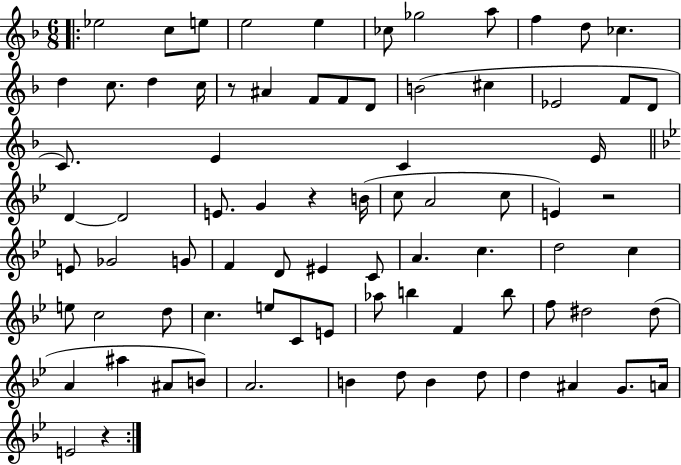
Eb5/h C5/e E5/e E5/h E5/q Cb5/e Gb5/h A5/e F5/q D5/e Cb5/q. D5/q C5/e. D5/q C5/s R/e A#4/q F4/e F4/e D4/e B4/h C#5/q Eb4/h F4/e D4/e C4/e. E4/q C4/q E4/s D4/q D4/h E4/e. G4/q R/q B4/s C5/e A4/h C5/e E4/q R/h E4/e Gb4/h G4/e F4/q D4/e E#4/q C4/e A4/q. C5/q. D5/h C5/q E5/e C5/h D5/e C5/q. E5/e C4/e E4/e Ab5/e B5/q F4/q B5/e F5/e D#5/h D#5/e A4/q A#5/q A#4/e B4/e A4/h. B4/q D5/e B4/q D5/e D5/q A#4/q G4/e. A4/s E4/h R/q